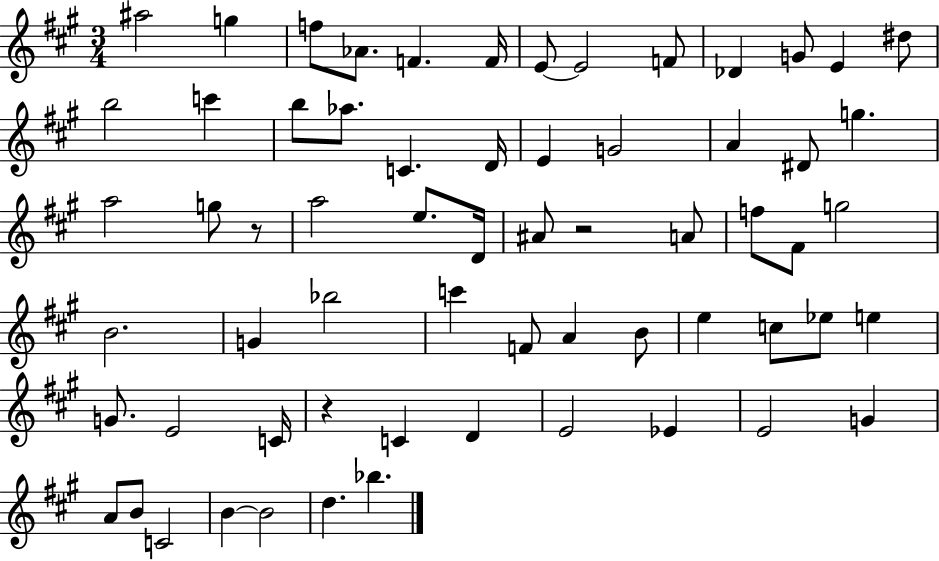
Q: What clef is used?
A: treble